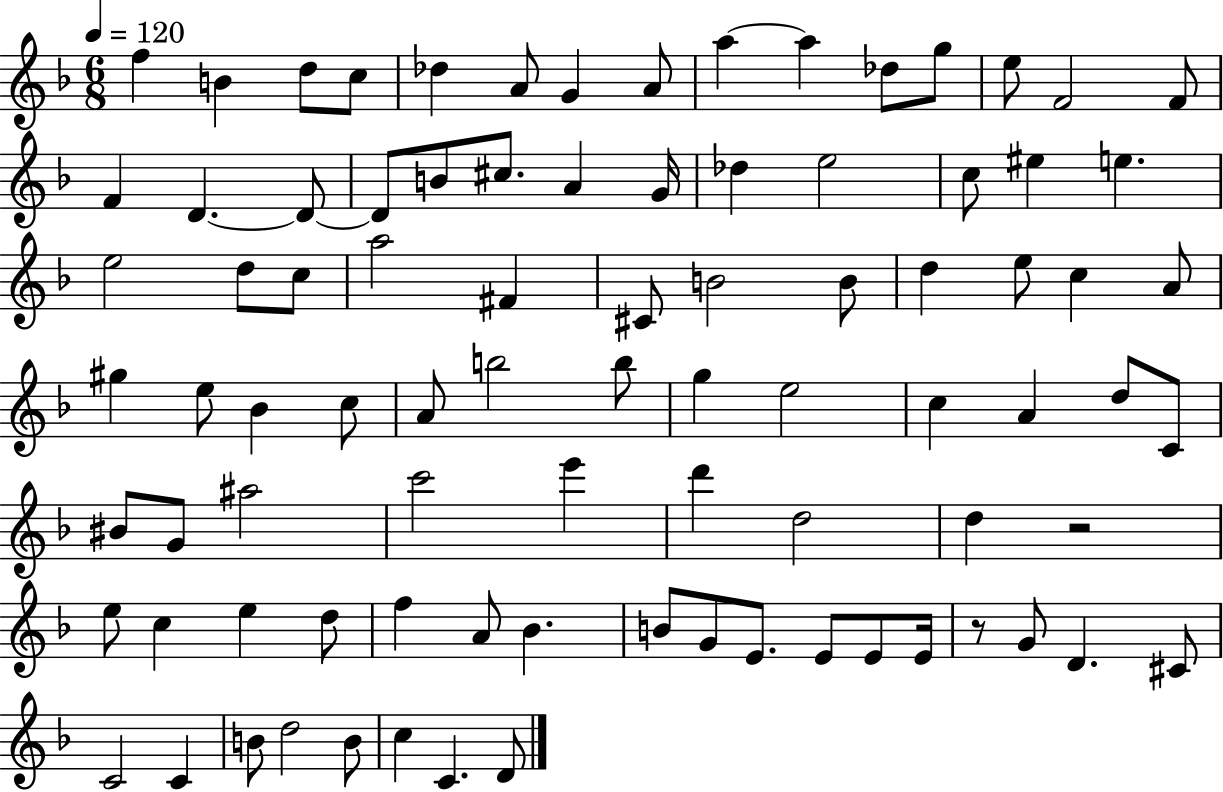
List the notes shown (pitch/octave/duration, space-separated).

F5/q B4/q D5/e C5/e Db5/q A4/e G4/q A4/e A5/q A5/q Db5/e G5/e E5/e F4/h F4/e F4/q D4/q. D4/e D4/e B4/e C#5/e. A4/q G4/s Db5/q E5/h C5/e E#5/q E5/q. E5/h D5/e C5/e A5/h F#4/q C#4/e B4/h B4/e D5/q E5/e C5/q A4/e G#5/q E5/e Bb4/q C5/e A4/e B5/h B5/e G5/q E5/h C5/q A4/q D5/e C4/e B#4/e G4/e A#5/h C6/h E6/q D6/q D5/h D5/q R/h E5/e C5/q E5/q D5/e F5/q A4/e Bb4/q. B4/e G4/e E4/e. E4/e E4/e E4/s R/e G4/e D4/q. C#4/e C4/h C4/q B4/e D5/h B4/e C5/q C4/q. D4/e